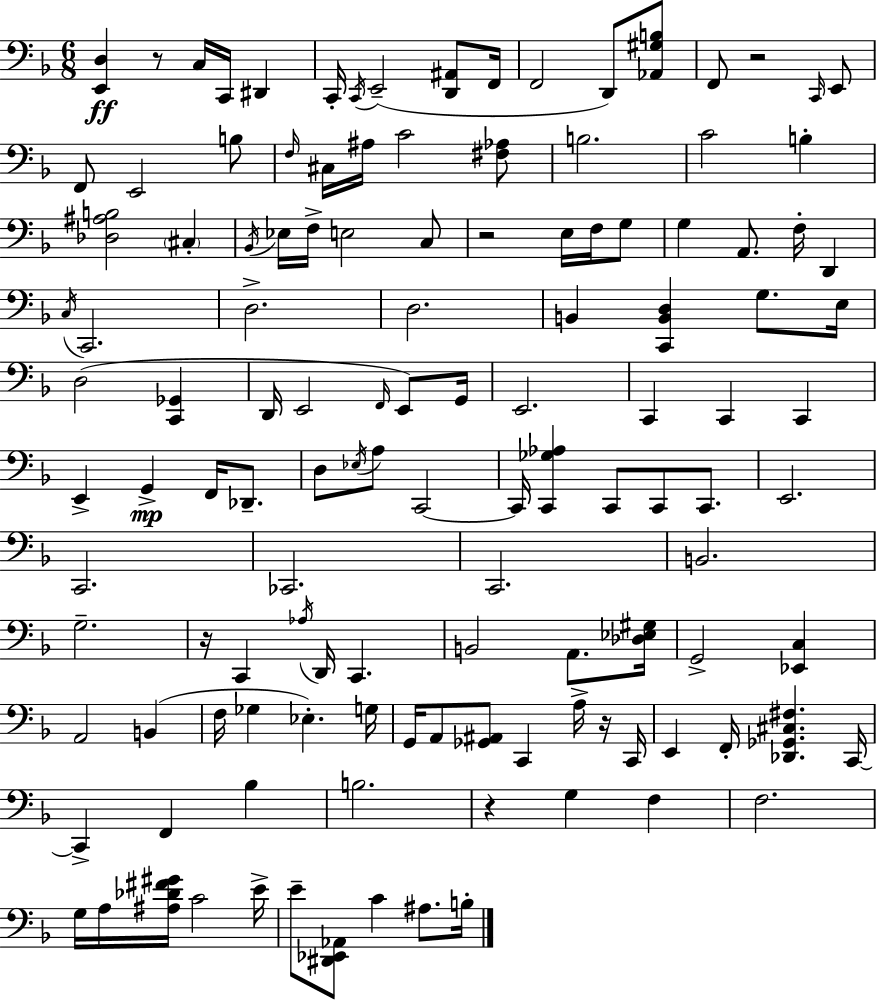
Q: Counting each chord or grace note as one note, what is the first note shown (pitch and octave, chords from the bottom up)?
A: [E2,D3]